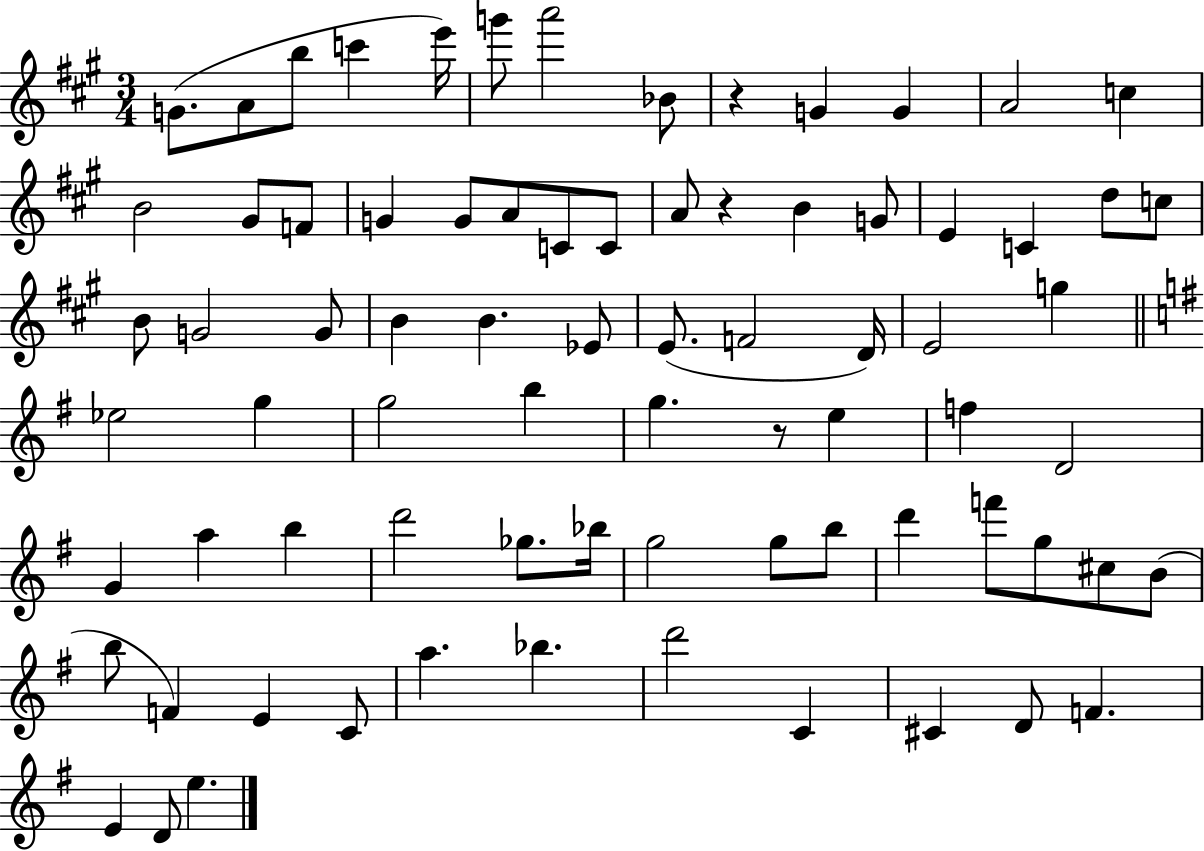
X:1
T:
M:3/4
L:1/8
K:A
(=G3/2 A b =c'2 e'/2) | =g' a'4 _B | z2 =G2 =G2 | A4 =c2 |
B4 G =F | =G2 =G A =C =C | A z2 B2 =G | E2 =C2 d =c |
B =G4 =G | B2 B3 _E | (E3/2 =F4 D/2) | E4 =g2 ||
K:G
_e4 g2 | g4 b2 | g3 z e2 | =f2 D4 |
G2 a2 b2 | d'4 _g3/2 _b/2 | g4 g b | d'2 =f' g ^c (B |
b =F2) E2 C | a3 _b3 | d'4 C2 | ^C2 D =F3 |
E2 D e3 |]